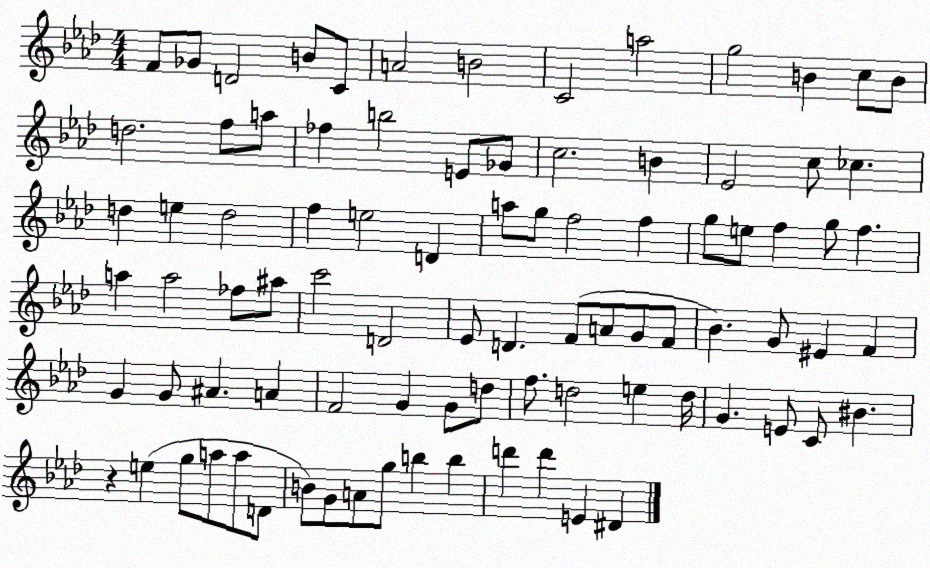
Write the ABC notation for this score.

X:1
T:
M:4/4
L:1/8
K:Ab
F _G =D4 =B C | =A4 =B4 | C4 =a4 | g4 =B2 c =B |
=d6 f =a | _f2 =b4 =E _G | c6 =B2 | E4 c _c3 |
=d2 =e2 =d4 | f2 =e4 =D2 | =a g f4 f2 | g =e f2 g f3 |
=a2 =a4 _f ^a | c'4 =D4 | E =D3 (F =A G F | B3) G ^E2 F2 |
G2 G ^A3 =A2 | F4 G2 G =d | f3/2 =d4 =e2 =d/2 | G3 =E C ^B3 |
z2 (=e2 g =a =a =D | =B) G =A g =b2 =b2 | =d'2 =d'2 =E2 ^D2 |]